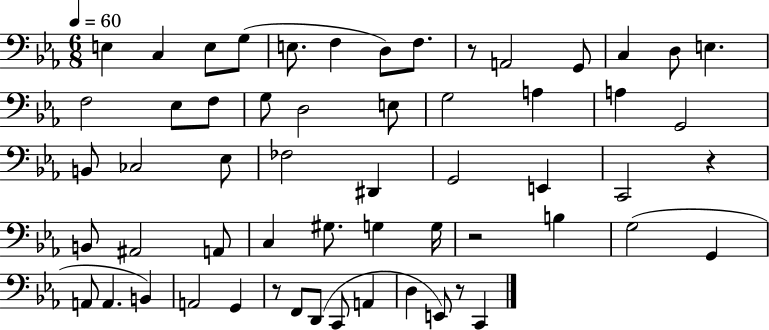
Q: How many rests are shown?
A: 5